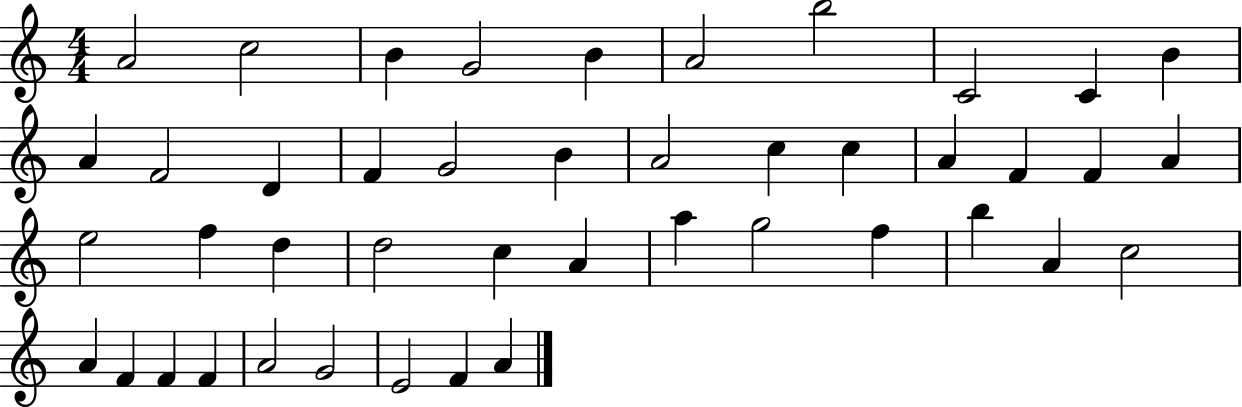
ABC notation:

X:1
T:
M:4/4
L:1/8
K:C
A4 c4 | B2 G4 B2 | A4 b4 | C4 C2 B2 |
A2 F4 D2 | F2 G4 B2 | A4 c2 c2 | A2 F2 F2 A2 |
e4 f2 d2 | d4 c2 A2 | a2 g4 f2 | b2 A2 c4 |
A2 F2 F2 F2 | A4 G4 | E4 F2 A2 |]